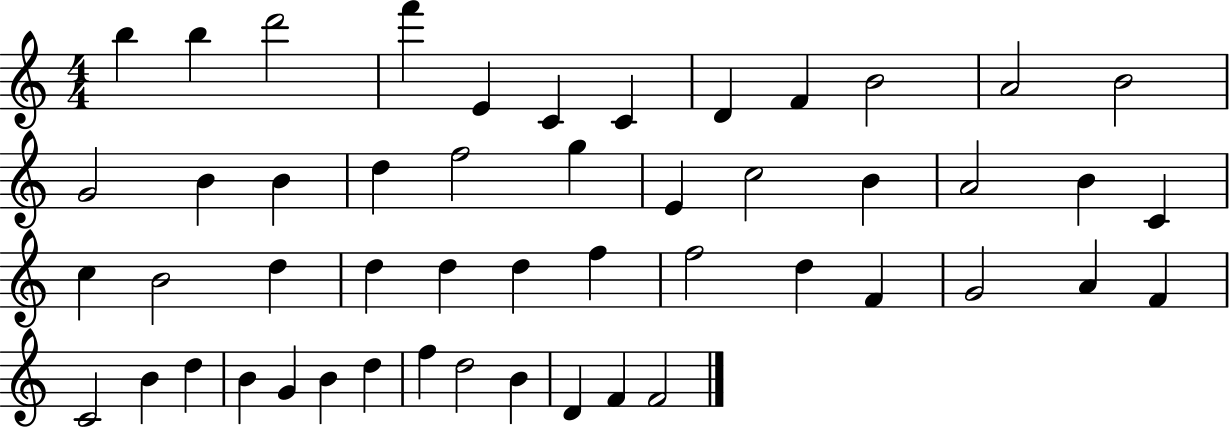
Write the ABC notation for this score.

X:1
T:
M:4/4
L:1/8
K:C
b2 b2 d'4 | f'2 E2 C2 C2 | D2 F2 B4 | A4 B4 |
G4 B2 B2 | d2 f4 g2 | E2 c4 B2 | A4 B2 C2 |
c2 B4 d2 | d2 d2 d2 f2 | f4 d2 F2 | G4 A2 F2 |
C4 B2 d2 | B2 G2 B2 d2 | f2 d4 B2 | D2 F2 F4 |]